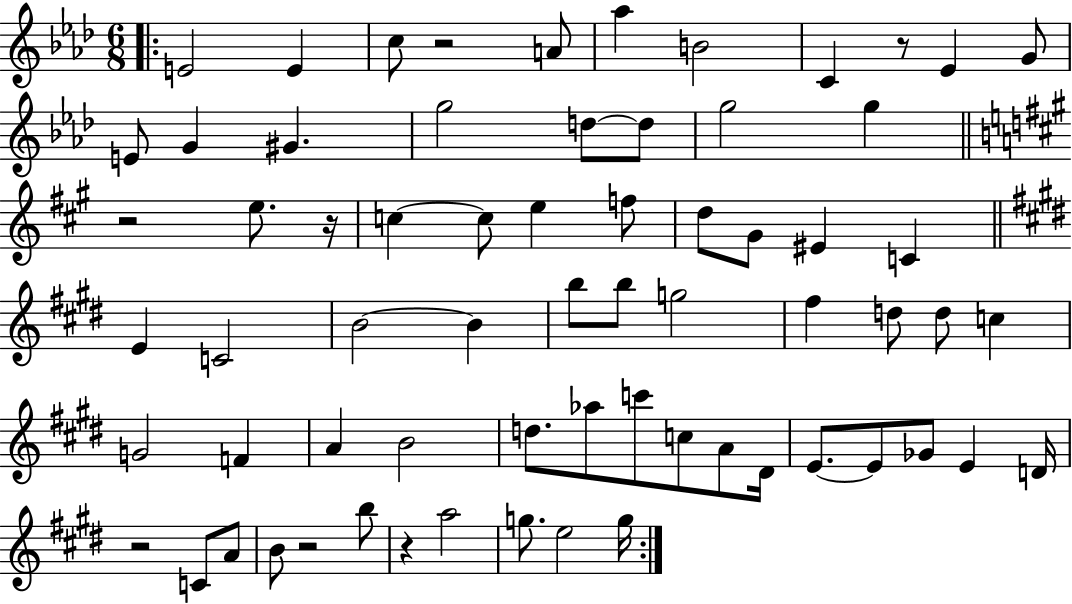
E4/h E4/q C5/e R/h A4/e Ab5/q B4/h C4/q R/e Eb4/q G4/e E4/e G4/q G#4/q. G5/h D5/e D5/e G5/h G5/q R/h E5/e. R/s C5/q C5/e E5/q F5/e D5/e G#4/e E#4/q C4/q E4/q C4/h B4/h B4/q B5/e B5/e G5/h F#5/q D5/e D5/e C5/q G4/h F4/q A4/q B4/h D5/e. Ab5/e C6/e C5/e A4/e D#4/s E4/e. E4/e Gb4/e E4/q D4/s R/h C4/e A4/e B4/e R/h B5/e R/q A5/h G5/e. E5/h G5/s